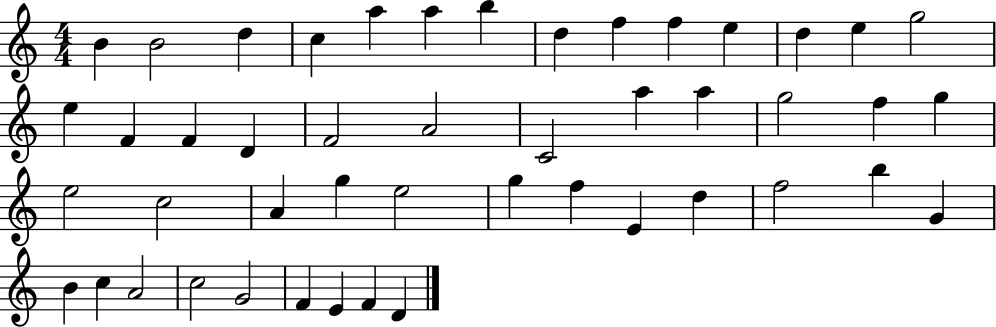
{
  \clef treble
  \numericTimeSignature
  \time 4/4
  \key c \major
  b'4 b'2 d''4 | c''4 a''4 a''4 b''4 | d''4 f''4 f''4 e''4 | d''4 e''4 g''2 | \break e''4 f'4 f'4 d'4 | f'2 a'2 | c'2 a''4 a''4 | g''2 f''4 g''4 | \break e''2 c''2 | a'4 g''4 e''2 | g''4 f''4 e'4 d''4 | f''2 b''4 g'4 | \break b'4 c''4 a'2 | c''2 g'2 | f'4 e'4 f'4 d'4 | \bar "|."
}